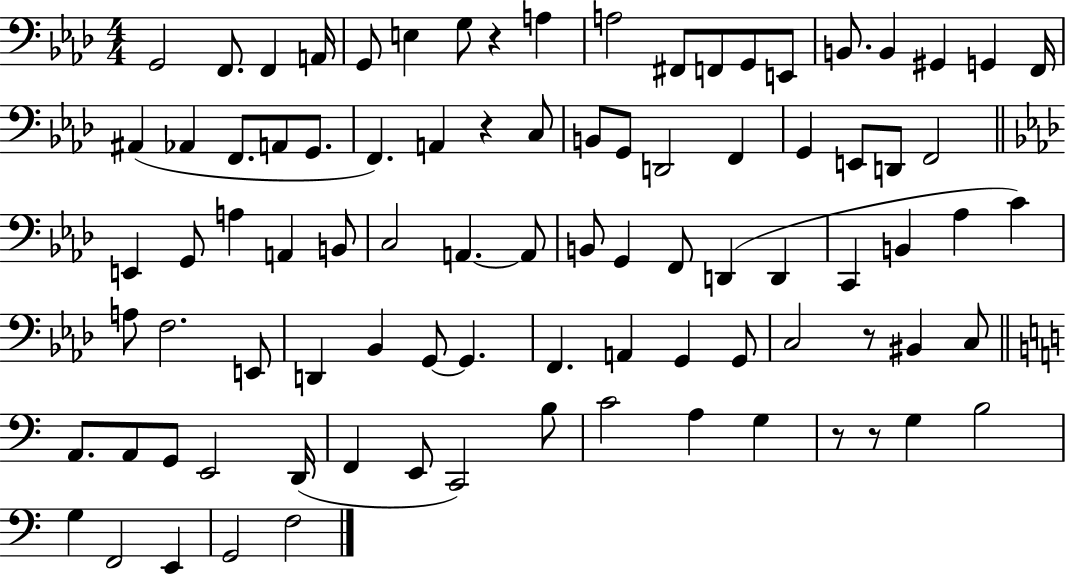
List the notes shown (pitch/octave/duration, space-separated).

G2/h F2/e. F2/q A2/s G2/e E3/q G3/e R/q A3/q A3/h F#2/e F2/e G2/e E2/e B2/e. B2/q G#2/q G2/q F2/s A#2/q Ab2/q F2/e. A2/e G2/e. F2/q. A2/q R/q C3/e B2/e G2/e D2/h F2/q G2/q E2/e D2/e F2/h E2/q G2/e A3/q A2/q B2/e C3/h A2/q. A2/e B2/e G2/q F2/e D2/q D2/q C2/q B2/q Ab3/q C4/q A3/e F3/h. E2/e D2/q Bb2/q G2/e G2/q. F2/q. A2/q G2/q G2/e C3/h R/e B#2/q C3/e A2/e. A2/e G2/e E2/h D2/s F2/q E2/e C2/h B3/e C4/h A3/q G3/q R/e R/e G3/q B3/h G3/q F2/h E2/q G2/h F3/h